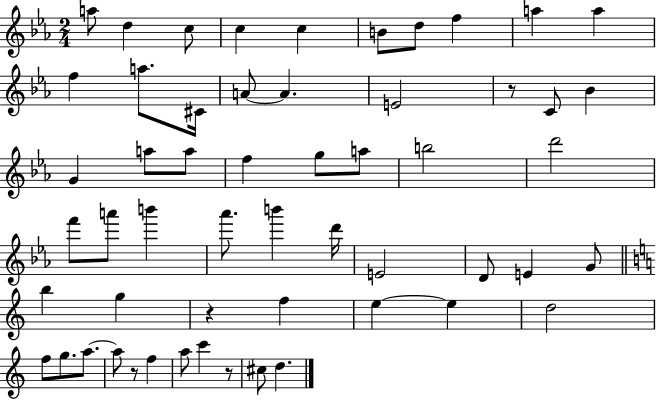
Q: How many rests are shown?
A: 4